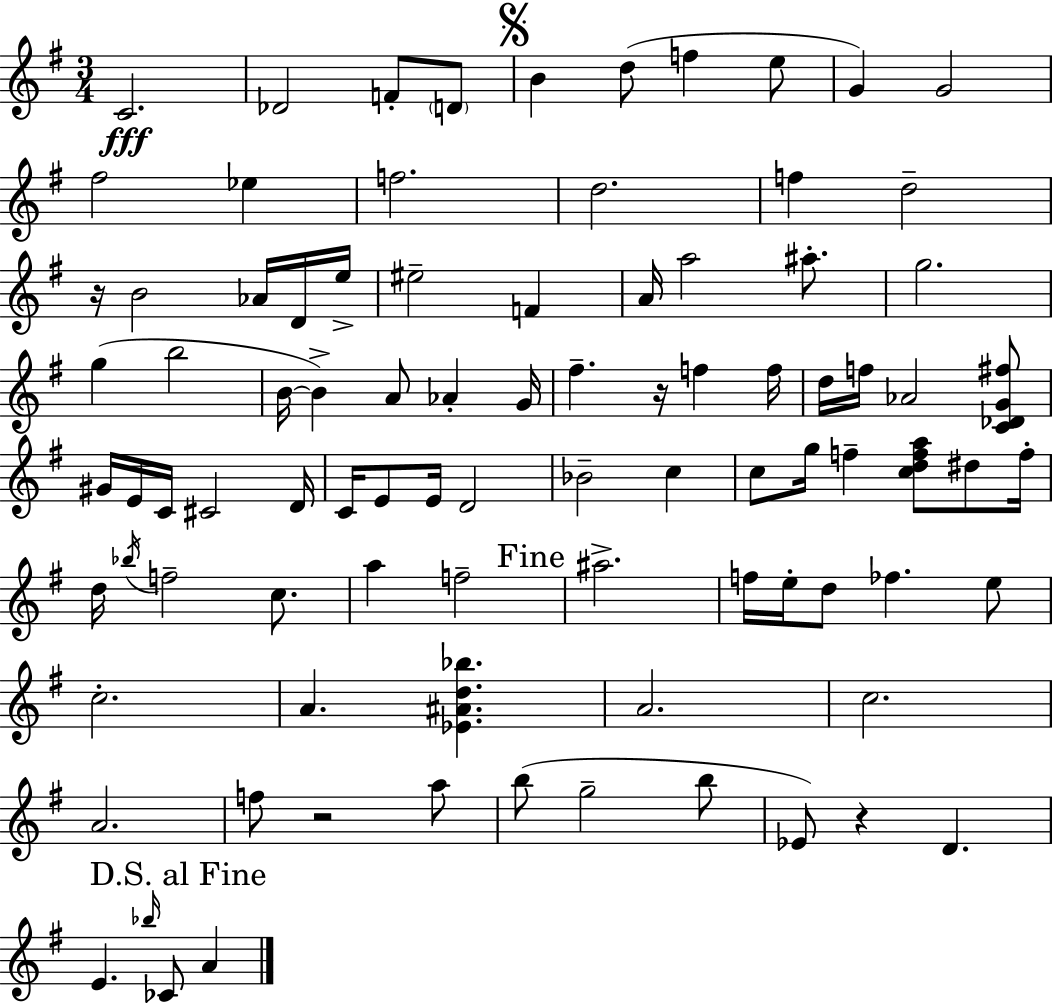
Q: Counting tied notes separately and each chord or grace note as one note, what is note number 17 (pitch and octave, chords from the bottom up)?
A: B4